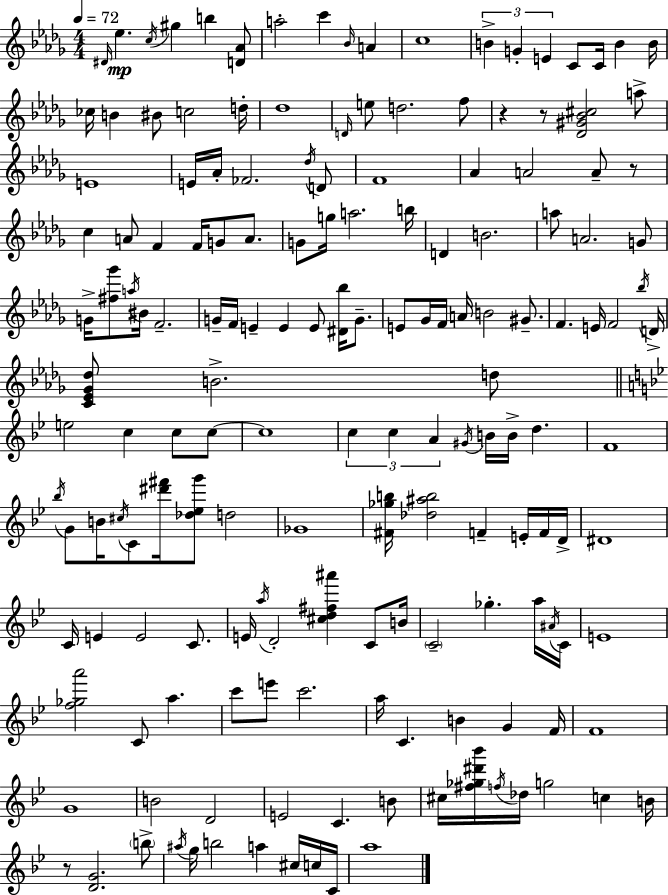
X:1
T:
M:4/4
L:1/8
Q:1/4=72
K:Bbm
{^D/2} !mp!e3 {/c/2} ^g2 =b2 [=DA] | .=a4 c'2 {B/2} =A2 | c8 | (3!accent!=B2 .=G2 =E2 C C/2 =B2 =B/2 |
_c/2 =B2 ^B =c4 .=d/2 | d8 | {=D/2} =e =d6 f | z2 z [D^GB^c]4 !accent!=a |
=E8 | =E/2 .A/2 _F6 {/d/2} =D | F8 | A2 =A4 !tenuto!=A z |
c2 =A F2 F/2 =G =A3/2 | =G =g/2 =a6 =b/2 | =D2 =B6 | =a =A6 =G |
!accent!=G/2 [^f_g'] {/=a/2} ^B/2 !tenuto!=F6 | !tenuto!=G/2 F/2 !tenuto!=E2 =E2 =E [^Db]/2 !tenuto!=G3/2 | =E G/2 F/2 =A/2 =B4 !tenuto!^G3/2 | F3 =E/2 F4 {/b/2} !accent!=D/2 |
[CEGd] !accent!=B6 =d ||
K:Gm
=e4 c2 c c- | c8 | (3c2 c2 A2 {/^G/2} =B/2 !accent!=B/2 d3 | F8 |
{/b/2} G =B/2 {/^c/2} =C [^d'^f']/2 [_deg'] =d4 | _G8 | [^F_g=b]/2 [_d^a=b]4 !tenuto!=F2 .=E/2 =F/2 !accent!=D/2 | ^D8 |
C/2 =E2 =E4 C3/2 | =E/2 {/a/2} .D4 [^cd^f^a']2 =C =B/2 | !tenuto!C4 ._g3 a/2 {/^A/2} C/2 | =E8 |
[f_ga']4 C a3 | c' =e' c'6 | a/2 C3 =B2 G2 F/2 | F8 |
G8 | =B4 D4 | =E4 C3 =B | ^c/2 [^f_g^d'b']/2 {/=f/2} _d/2 =g4 =c2 =B/2 |
z [DG]6 !accent!=b | {/^a/2} g/2 =b4 =a2 ^c/2 =c/2 =C/2 | a8 |]